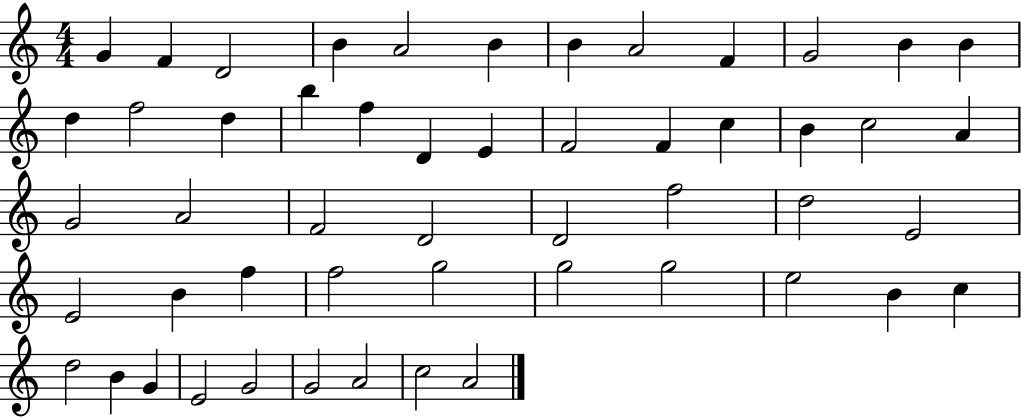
X:1
T:
M:4/4
L:1/8
K:C
G2 F2 D4 | B2 A4 B2 | B2 A4 F2 | G4 B2 B2 |
d2 f4 d2 | b2 f2 D2 E2 | F4 F2 c2 | B2 c4 A2 |
G4 A4 | F4 D4 | D4 f4 | d4 E4 |
E4 B2 f2 | f4 g4 | g4 g4 | e4 B2 c2 |
d4 B2 G2 | E4 G4 | G4 A4 | c4 A4 |]